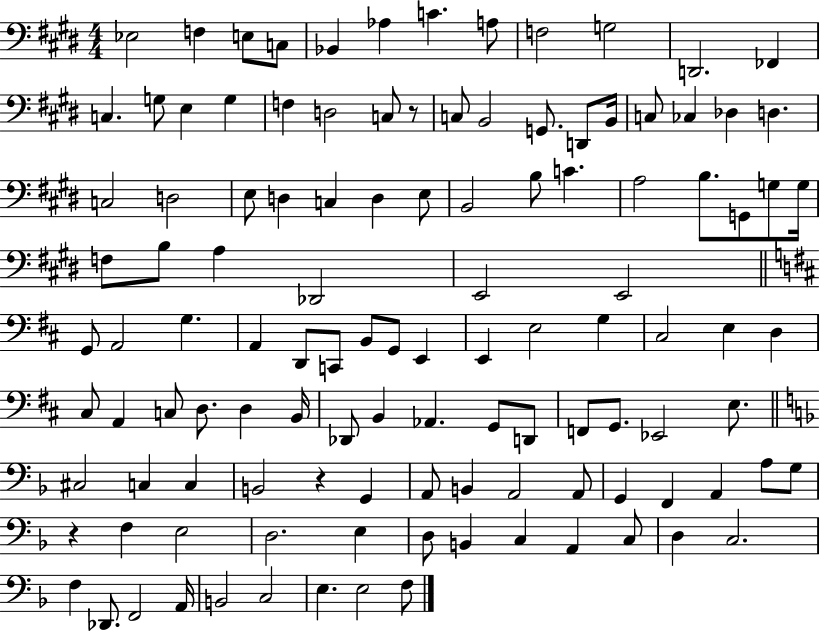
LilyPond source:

{
  \clef bass
  \numericTimeSignature
  \time 4/4
  \key e \major
  ees2 f4 e8 c8 | bes,4 aes4 c'4. a8 | f2 g2 | d,2. fes,4 | \break c4. g8 e4 g4 | f4 d2 c8 r8 | c8 b,2 g,8. d,8 b,16 | c8 ces4 des4 d4. | \break c2 d2 | e8 d4 c4 d4 e8 | b,2 b8 c'4. | a2 b8. g,8 g8 g16 | \break f8 b8 a4 des,2 | e,2 e,2 | \bar "||" \break \key b \minor g,8 a,2 g4. | a,4 d,8 c,8 b,8 g,8 e,4 | e,4 e2 g4 | cis2 e4 d4 | \break cis8 a,4 c8 d8. d4 b,16 | des,8 b,4 aes,4. g,8 d,8 | f,8 g,8. ees,2 e8. | \bar "||" \break \key d \minor cis2 c4 c4 | b,2 r4 g,4 | a,8 b,4 a,2 a,8 | g,4 f,4 a,4 a8 g8 | \break r4 f4 e2 | d2. e4 | d8 b,4 c4 a,4 c8 | d4 c2. | \break f4 des,8. f,2 a,16 | b,2 c2 | e4. e2 f8 | \bar "|."
}